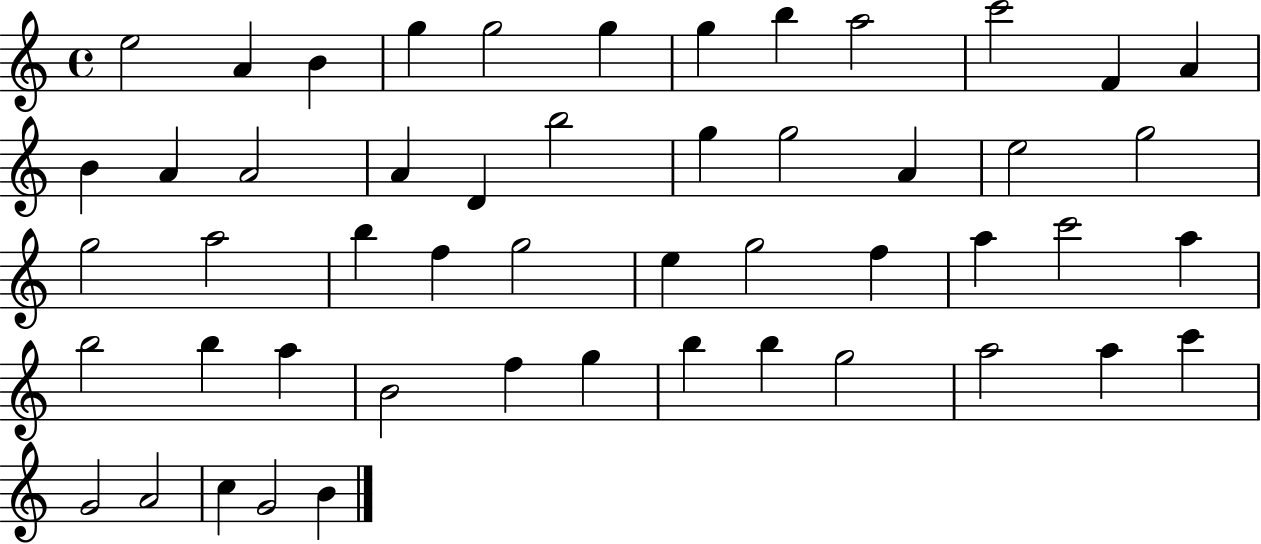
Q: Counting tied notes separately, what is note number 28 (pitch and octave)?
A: G5